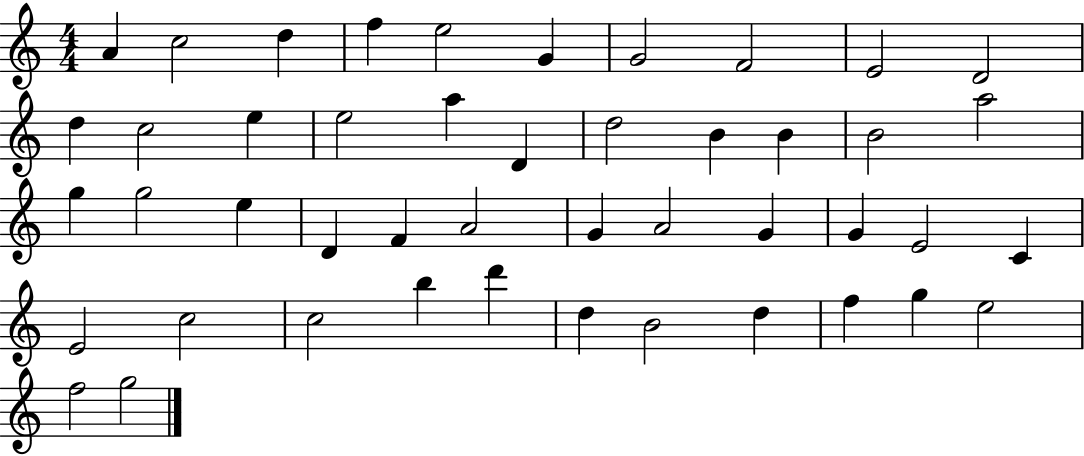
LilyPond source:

{
  \clef treble
  \numericTimeSignature
  \time 4/4
  \key c \major
  a'4 c''2 d''4 | f''4 e''2 g'4 | g'2 f'2 | e'2 d'2 | \break d''4 c''2 e''4 | e''2 a''4 d'4 | d''2 b'4 b'4 | b'2 a''2 | \break g''4 g''2 e''4 | d'4 f'4 a'2 | g'4 a'2 g'4 | g'4 e'2 c'4 | \break e'2 c''2 | c''2 b''4 d'''4 | d''4 b'2 d''4 | f''4 g''4 e''2 | \break f''2 g''2 | \bar "|."
}